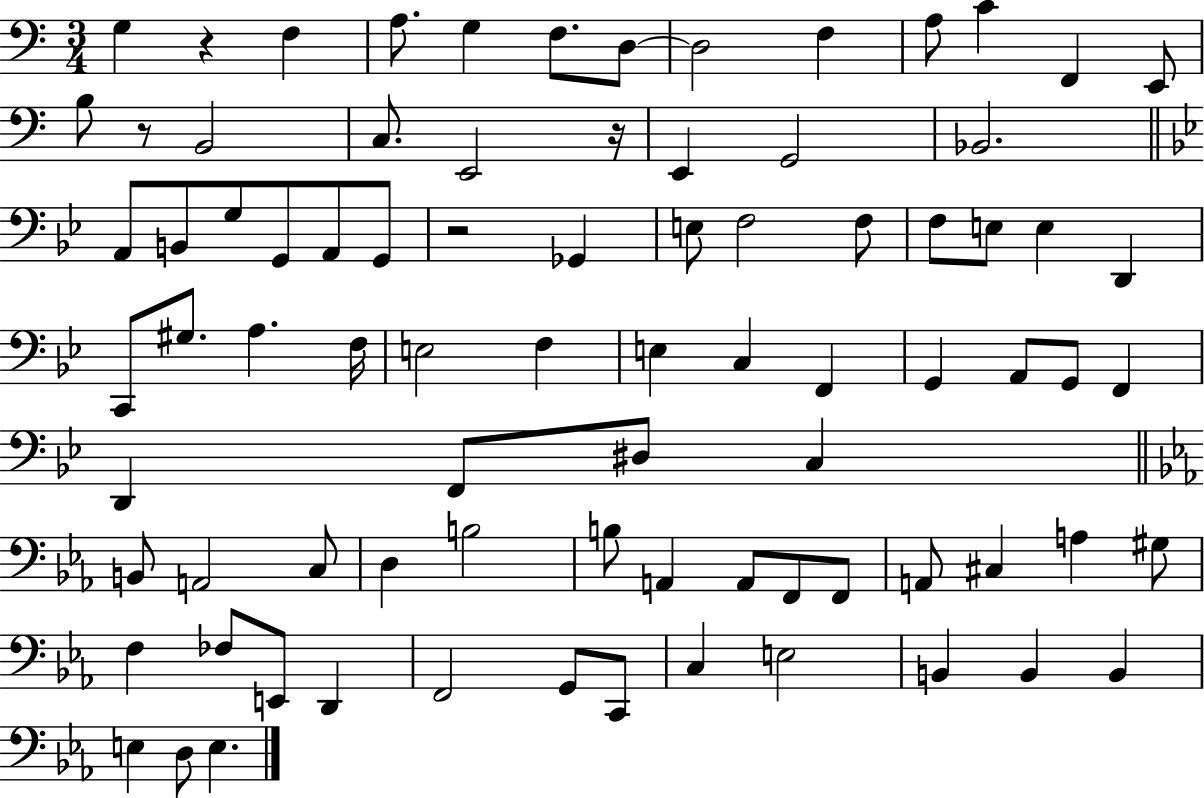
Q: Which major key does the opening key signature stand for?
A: C major